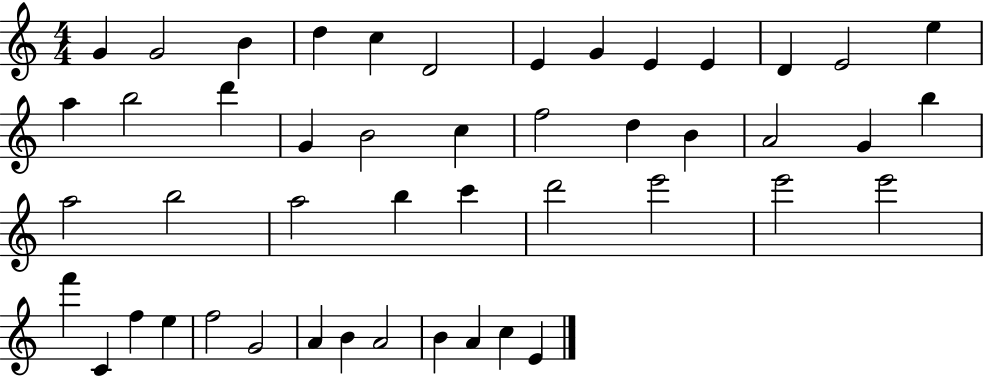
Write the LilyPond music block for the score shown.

{
  \clef treble
  \numericTimeSignature
  \time 4/4
  \key c \major
  g'4 g'2 b'4 | d''4 c''4 d'2 | e'4 g'4 e'4 e'4 | d'4 e'2 e''4 | \break a''4 b''2 d'''4 | g'4 b'2 c''4 | f''2 d''4 b'4 | a'2 g'4 b''4 | \break a''2 b''2 | a''2 b''4 c'''4 | d'''2 e'''2 | e'''2 e'''2 | \break f'''4 c'4 f''4 e''4 | f''2 g'2 | a'4 b'4 a'2 | b'4 a'4 c''4 e'4 | \break \bar "|."
}